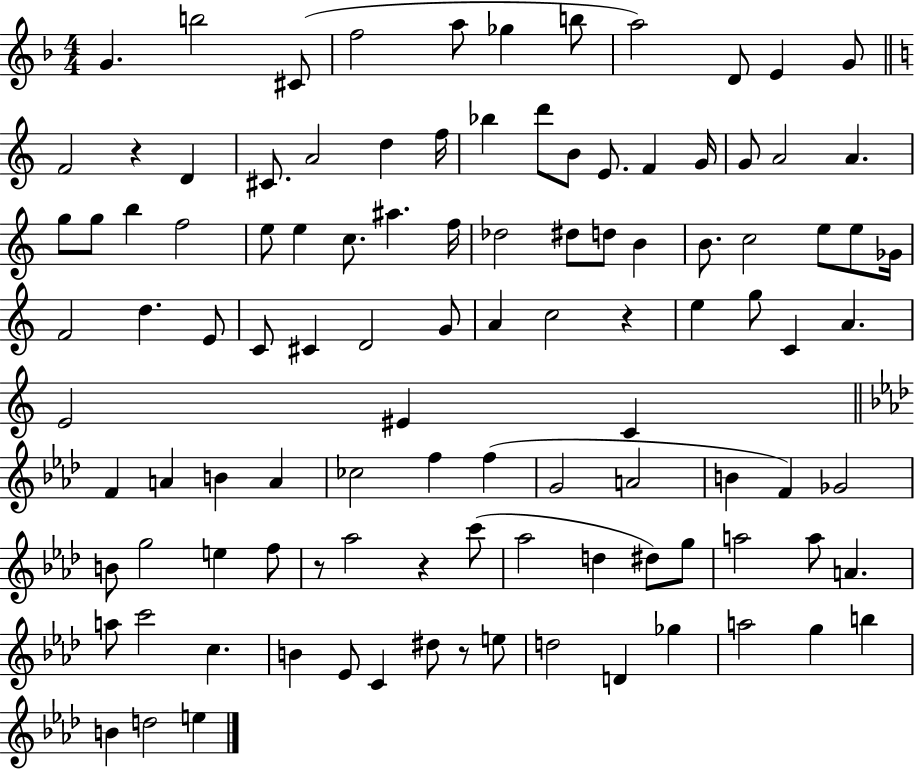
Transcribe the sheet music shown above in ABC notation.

X:1
T:
M:4/4
L:1/8
K:F
G3 =b4 (^C | f4 a _g2 =b | a4) D E2 G ||
K:C
F4 z2 D2 | ^C3/2 A4 d2 f/2 | _b2 d' =B E3/2 F2 G/2 | G A4 A3 |
g g b2 f4 | e e2 c3/2 ^a3 f/2 | _d4 ^d =d B2 | B3/2 c4 e e _G/2 |
F4 d3 E | C ^C2 D4 G | A2 c4 z2 | e2 g C2 A3 |
E4 ^E2 C2 ||
K:Fm
F2 =A2 =B2 =A2 | _c4 f2 (f2 | G4 =A4 | =B2 F2) _G4 |
=B g4 =e2 f | z a4 z2 (c' | a4 =d2 ^d) g | =a4 =a =A3 |
=a c'4 c3 | =B2 E C2 ^d z =e | =d4 =D2 _g2 | =a4 g2 =b2 |
=B2 =d4 =e2 |]